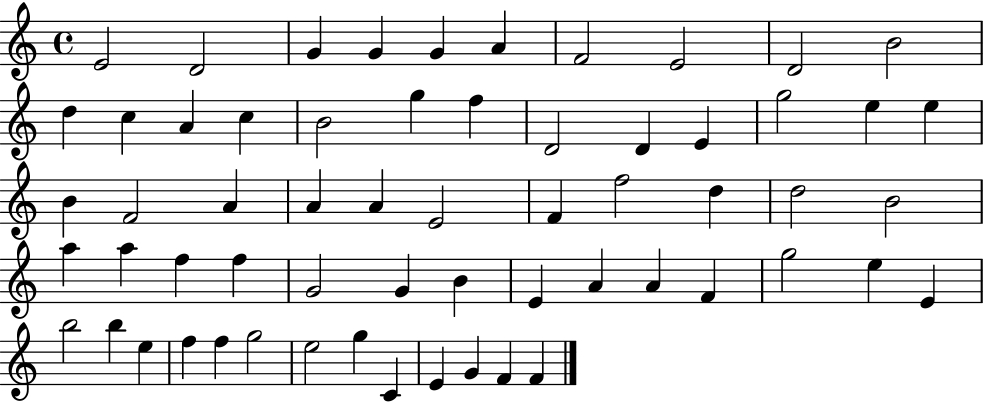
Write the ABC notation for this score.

X:1
T:
M:C
L:1/8
K:C
E4 D4 | G2 G2 G2 A2 | F4 E4 | D4 B4 |
d2 c2 A2 c2 | B4 g2 f2 | D4 D2 E2 | g4 e2 e2 |
B2 F4 A2 | A2 A2 E4 | F2 f4 d2 | d4 B4 |
a2 a2 f2 f2 | G4 G2 B2 | E2 A2 A2 F2 | g4 e2 E2 |
b4 b2 e2 | f2 f2 g4 | e4 g2 C2 | E2 G2 F2 F2 |]